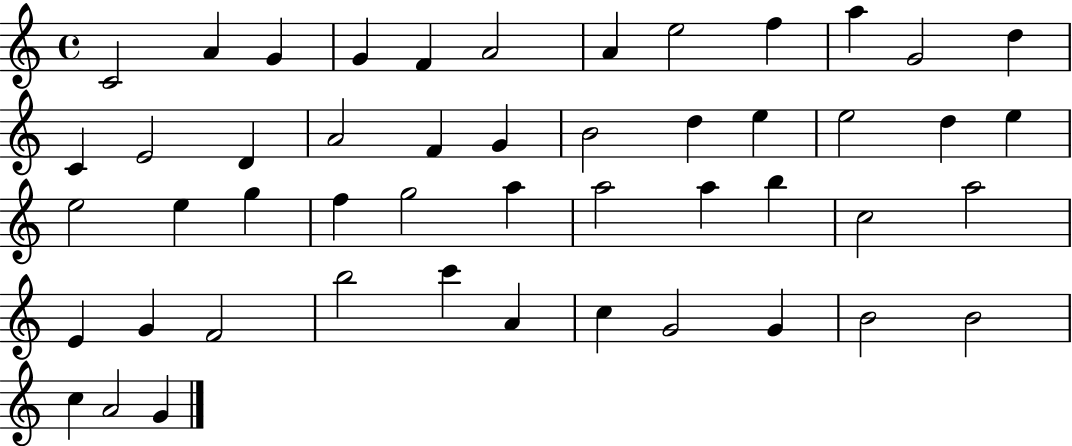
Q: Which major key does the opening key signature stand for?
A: C major